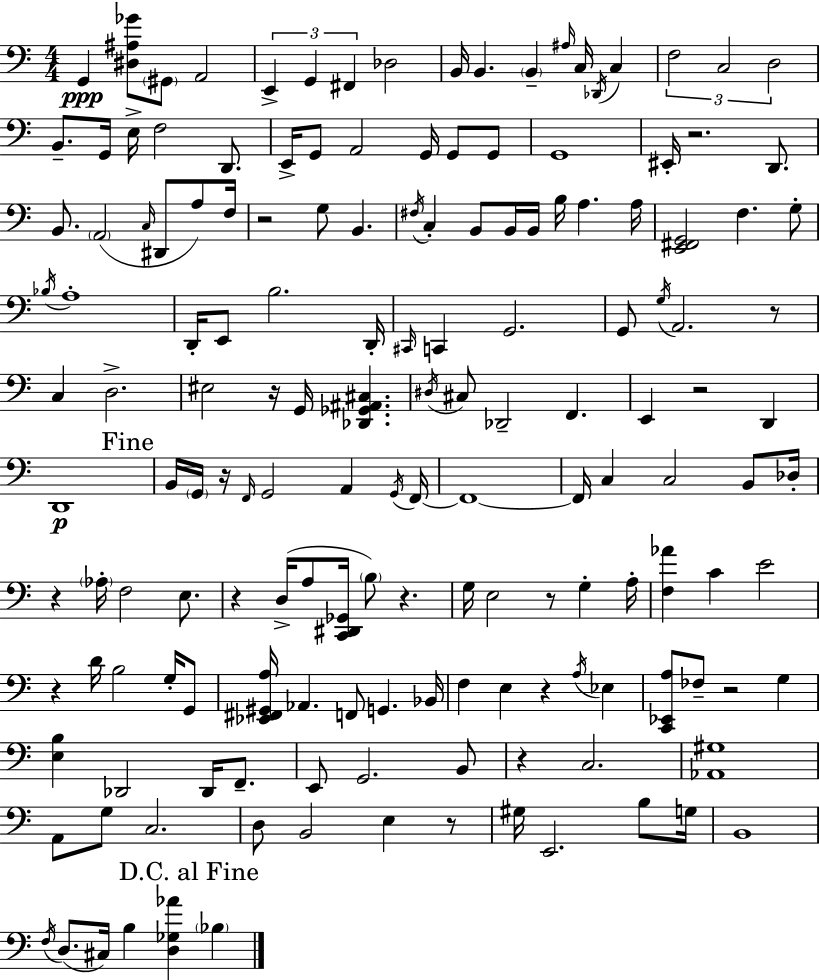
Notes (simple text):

G2/q [D#3,A#3,Gb4]/e G#2/e A2/h 3(E2/q G2/q F#2/q) Db3/h B2/s B2/q. B2/q {A#3/s} C3/s {Db2/s} C3/q 3(F3/h C3/h D3/h) B2/e. G2/s E3/s F3/h D2/e. E2/s G2/e A2/h G2/s G2/e G2/e G2/w E#2/s R/h. D2/e. B2/e. A2/h {C3/s} D#2/e A3/e F3/s R/h G3/e B2/q. {F#3/s} C3/q B2/e B2/s B2/s B3/s A3/q. A3/s [E2,F#2,G2]/h F3/q. G3/e {Bb3/s} A3/w D2/s E2/e B3/h. D2/s {C#2/s} C2/q G2/h. G2/e {G3/s} A2/h. R/e C3/q D3/h. E#3/h R/s G2/s [Db2,Gb2,A#2,C#3]/q. {D#3/s} C#3/e Db2/h F2/q. E2/q R/h D2/q D2/w B2/s G2/s R/s {F2/s} G2/h A2/q {G2/s} F2/s F2/w F2/s C3/q C3/h B2/e Db3/s R/q Ab3/s F3/h E3/e. R/q D3/s A3/e [C2,D#2,Gb2]/s B3/e R/q. G3/s E3/h R/e G3/q A3/s [F3,Ab4]/q C4/q E4/h R/q D4/s B3/h G3/s G2/e [Eb2,F#2,G#2,A3]/s Ab2/q. F2/e G2/q. Bb2/s F3/q E3/q R/q {A3/s} Eb3/q [C2,Eb2,A3]/e Fb3/e R/h G3/q [E3,B3]/q Db2/h Db2/s F2/e. E2/e G2/h. B2/e R/q C3/h. [Ab2,G#3]/w A2/e G3/e C3/h. D3/e B2/h E3/q R/e G#3/s E2/h. B3/e G3/s B2/w {F3/s} D3/e. C#3/s B3/q [D3,Gb3,Ab4]/q Bb3/q